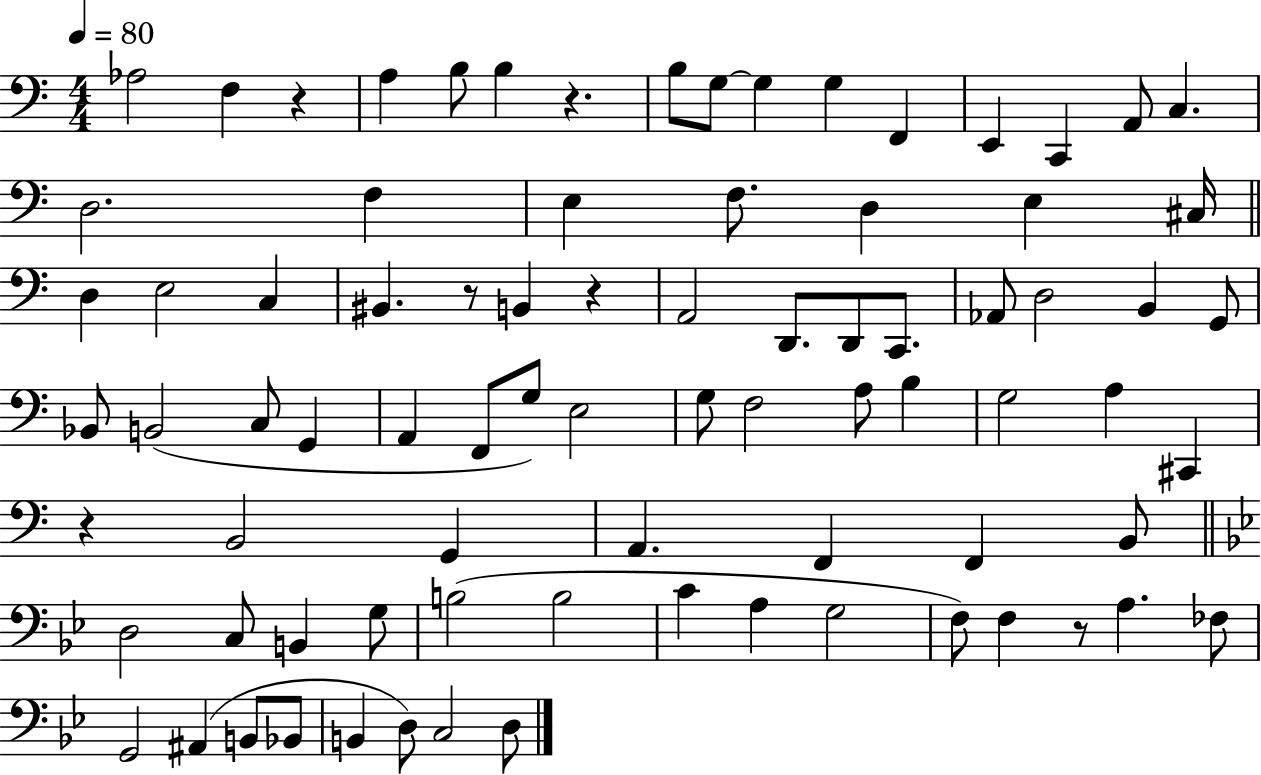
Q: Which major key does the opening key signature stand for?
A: C major